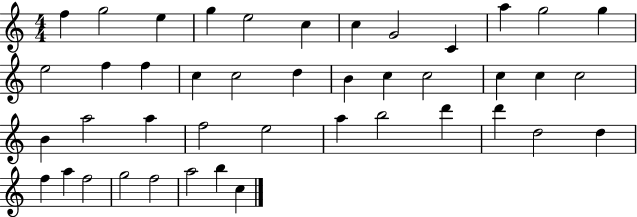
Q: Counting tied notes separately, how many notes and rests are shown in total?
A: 43